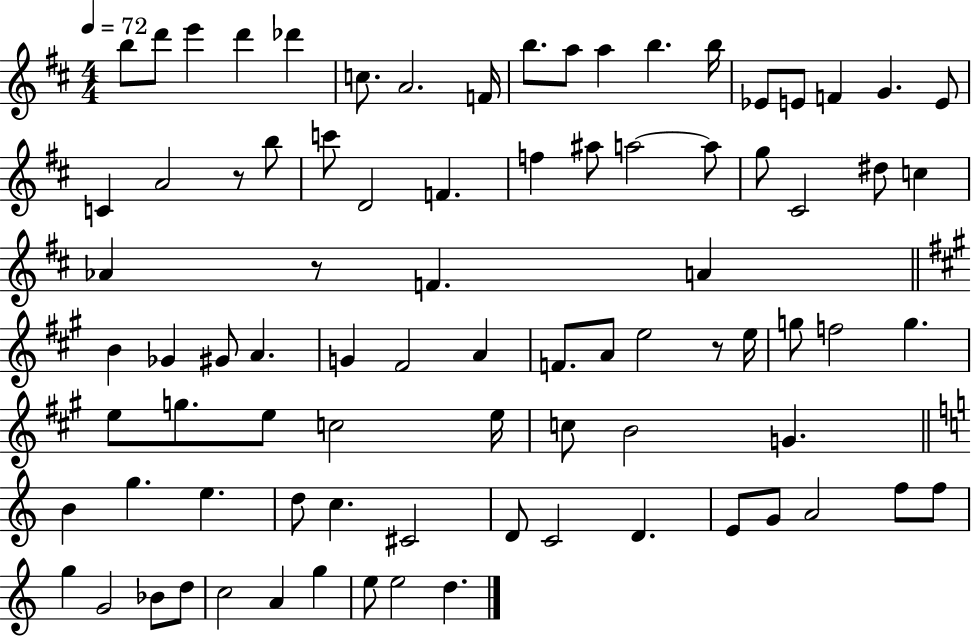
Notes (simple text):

B5/e D6/e E6/q D6/q Db6/q C5/e. A4/h. F4/s B5/e. A5/e A5/q B5/q. B5/s Eb4/e E4/e F4/q G4/q. E4/e C4/q A4/h R/e B5/e C6/e D4/h F4/q. F5/q A#5/e A5/h A5/e G5/e C#4/h D#5/e C5/q Ab4/q R/e F4/q. A4/q B4/q Gb4/q G#4/e A4/q. G4/q F#4/h A4/q F4/e. A4/e E5/h R/e E5/s G5/e F5/h G5/q. E5/e G5/e. E5/e C5/h E5/s C5/e B4/h G4/q. B4/q G5/q. E5/q. D5/e C5/q. C#4/h D4/e C4/h D4/q. E4/e G4/e A4/h F5/e F5/e G5/q G4/h Bb4/e D5/e C5/h A4/q G5/q E5/e E5/h D5/q.